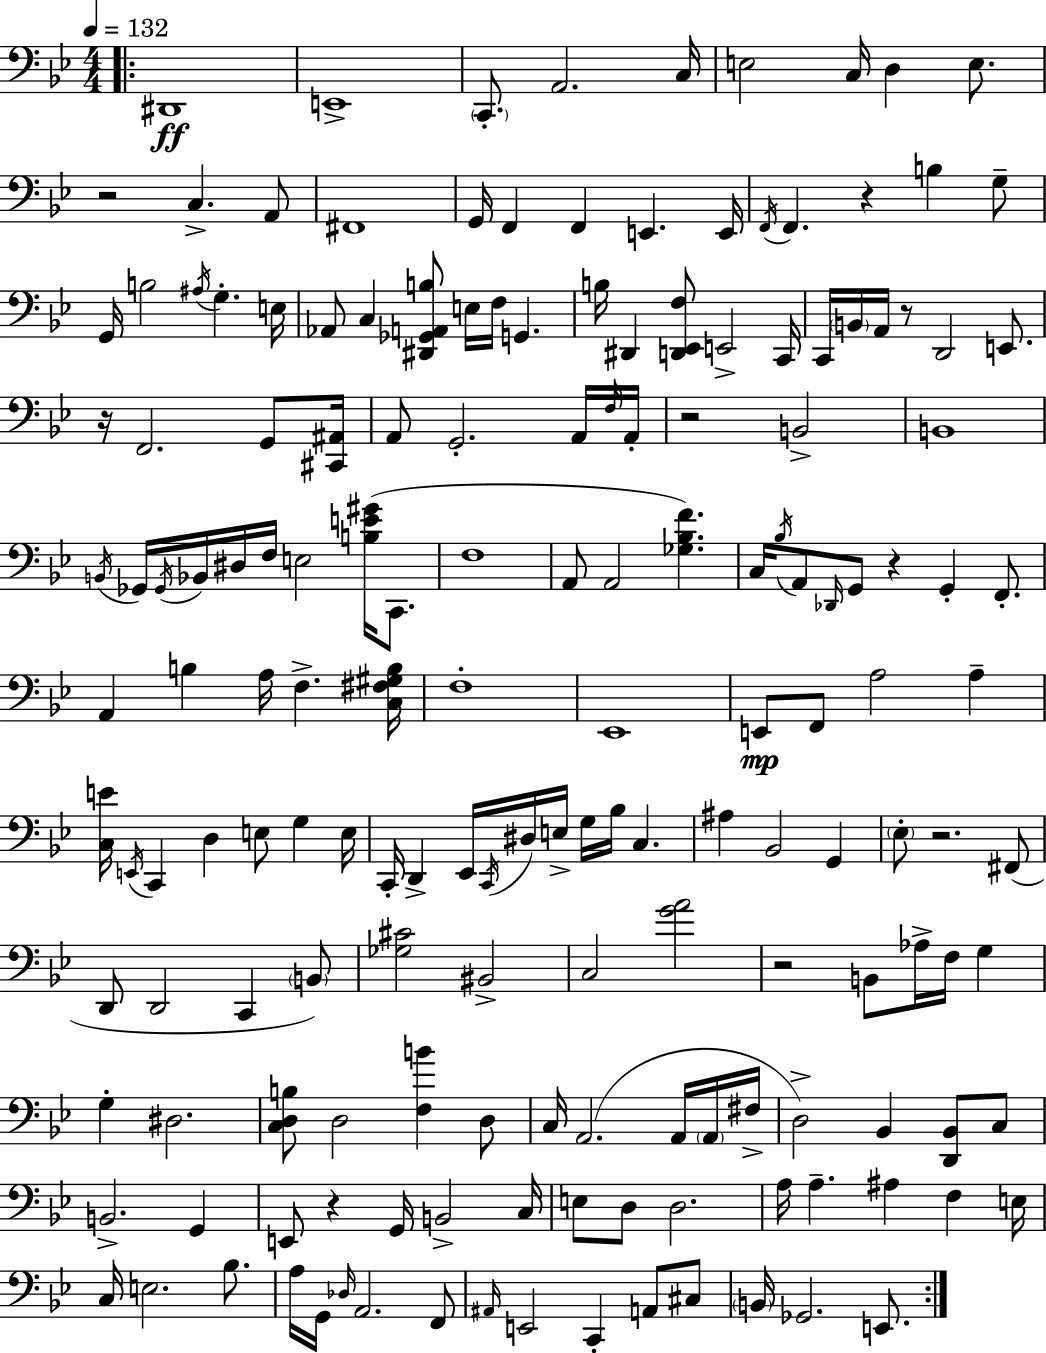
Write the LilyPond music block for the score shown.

{
  \clef bass
  \numericTimeSignature
  \time 4/4
  \key bes \major
  \tempo 4 = 132
  \repeat volta 2 { \bar ".|:" dis,1\ff | e,1-> | \parenthesize c,8.-. a,2. c16 | e2 c16 d4 e8. | \break r2 c4.-> a,8 | fis,1 | g,16 f,4 f,4 e,4. e,16 | \acciaccatura { f,16 } f,4. r4 b4 g8-- | \break g,16 b2 \acciaccatura { ais16 } g4.-. e16 | aes,8 c4 <dis, ges, a, b>8 e16 f16 g,4. | b16 dis,4 <d, ees, f>8 e,2-> c,16 | c,16 \parenthesize b,16 a,16 r8 d,2 e,8. | \break r16 f,2. g,8 <cis, ais,>16 | a,8 g,2.-. a,16 \grace { f16 } a,16-. | r2 b,2-> | b,1 | \break \acciaccatura { b,16 } ges,16 \acciaccatura { ges,16 } bes,16 dis16 f16 e2 <b e' gis'>16( c,8. | f1 | a,8 a,2 <ges bes f'>4.) | c16 \acciaccatura { bes16 } a,8 \grace { des,16 } g,8 r4 g,4-. f,8.-. | \break a,4 b4 a16 f4.-> <c fis gis b>16 | f1-. | ees,1 | e,8\mp f,8 a2 a4-- | \break <c e'>16 \acciaccatura { e,16 } c,4 d4 e8 g4 e16 | c,16-. d,4-> ees,16 \acciaccatura { c,16 } dis16 e16-> g16 bes16 c4. | ais4 bes,2 g,4 | \parenthesize ees8-. r2. fis,8( | \break d,8 d,2 c,4 \parenthesize b,8) | <ges cis'>2 bis,2-> | c2 <g' a'>2 | r2 b,8 aes16-> f16 g4 | \break g4-. dis2. | <c d b>8 d2 <f b'>4 d8 | c16 a,2.( a,16 \parenthesize a,16 fis16-> | d2->) bes,4 <d, bes,>8 c8 | \break b,2.-> g,4 | e,8 r4 g,16 b,2-> c16 | e8 d8 d2. | a16 a4.-- ais4 f4 e16 | \break c16 e2. bes8. | a16 g,16 \grace { des16 } a,2. f,8 | \grace { ais,16 } e,2 c,4-. a,8 cis8 | \parenthesize b,16 ges,2. e,8. | \break }
}